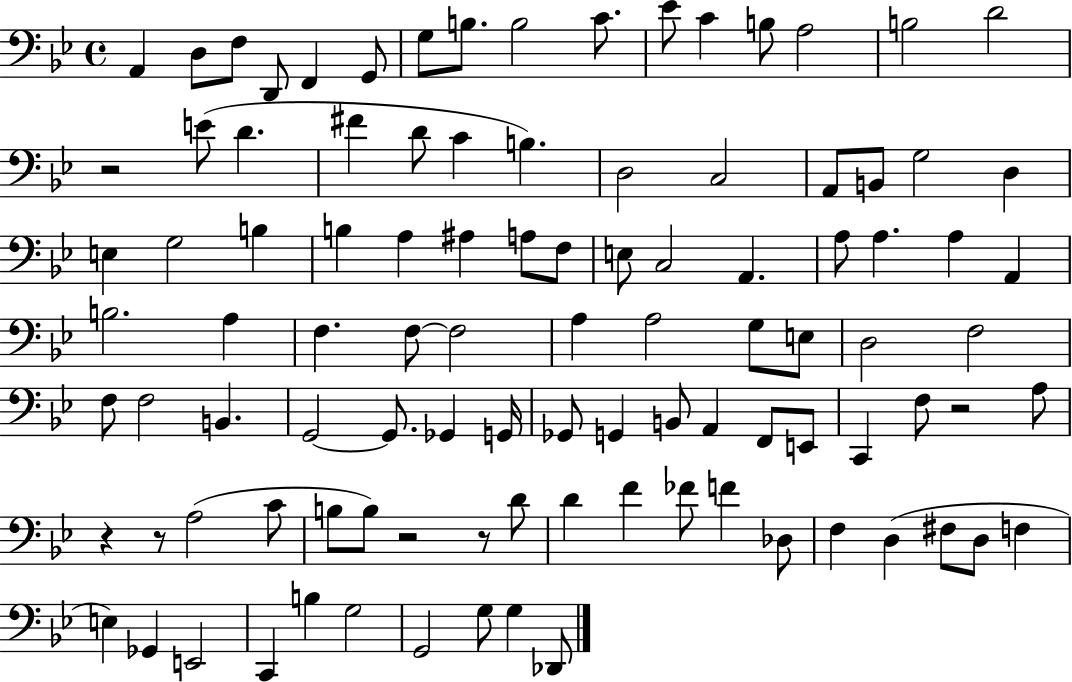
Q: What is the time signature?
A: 4/4